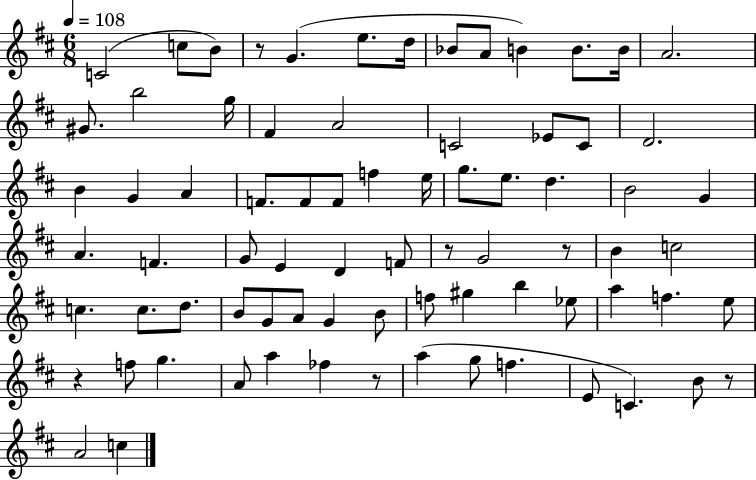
X:1
T:
M:6/8
L:1/8
Q:1/4=108
K:D
(=C4 =c B) | z (G3 e3/2 d/2 | _B A =B2) =B3/2 =B/2 | A6 |
^G3/2 b4 =g/2 | F2 A4 | =C4 _E =C | D6 |
B2 G2 A2 | =F3/2 =F =F =f2 e/2 | g3/2 e3/2 d3 | B4 G2 |
A3 =F3 | G E2 D2 =F | z G4 z | B2 =c4 |
=c3 =c3/2 d3/2 | B G A G2 B | =f ^g2 b2 _e | a2 =f3 e |
z2 =f g3 | A a2 _f2 z | (a2 g =f3 | E =C3) B z |
A4 =c2 |]